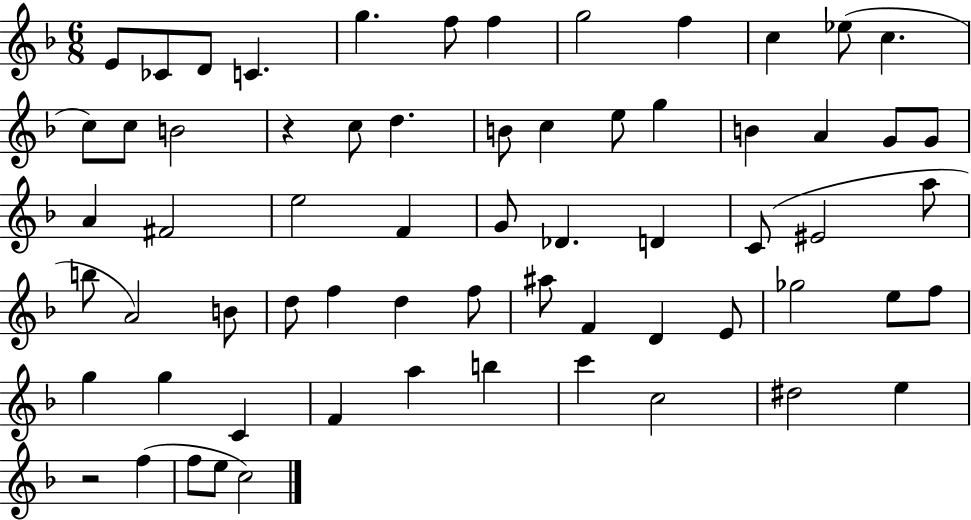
{
  \clef treble
  \numericTimeSignature
  \time 6/8
  \key f \major
  e'8 ces'8 d'8 c'4. | g''4. f''8 f''4 | g''2 f''4 | c''4 ees''8( c''4. | \break c''8) c''8 b'2 | r4 c''8 d''4. | b'8 c''4 e''8 g''4 | b'4 a'4 g'8 g'8 | \break a'4 fis'2 | e''2 f'4 | g'8 des'4. d'4 | c'8( eis'2 a''8 | \break b''8 a'2) b'8 | d''8 f''4 d''4 f''8 | ais''8 f'4 d'4 e'8 | ges''2 e''8 f''8 | \break g''4 g''4 c'4 | f'4 a''4 b''4 | c'''4 c''2 | dis''2 e''4 | \break r2 f''4( | f''8 e''8 c''2) | \bar "|."
}